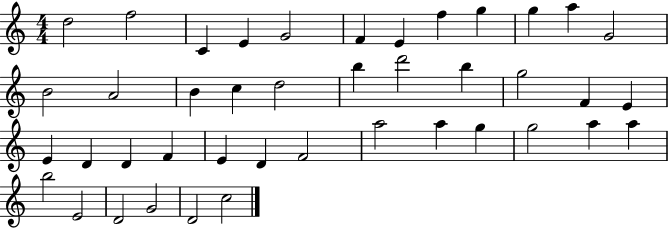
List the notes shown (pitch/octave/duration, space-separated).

D5/h F5/h C4/q E4/q G4/h F4/q E4/q F5/q G5/q G5/q A5/q G4/h B4/h A4/h B4/q C5/q D5/h B5/q D6/h B5/q G5/h F4/q E4/q E4/q D4/q D4/q F4/q E4/q D4/q F4/h A5/h A5/q G5/q G5/h A5/q A5/q B5/h E4/h D4/h G4/h D4/h C5/h